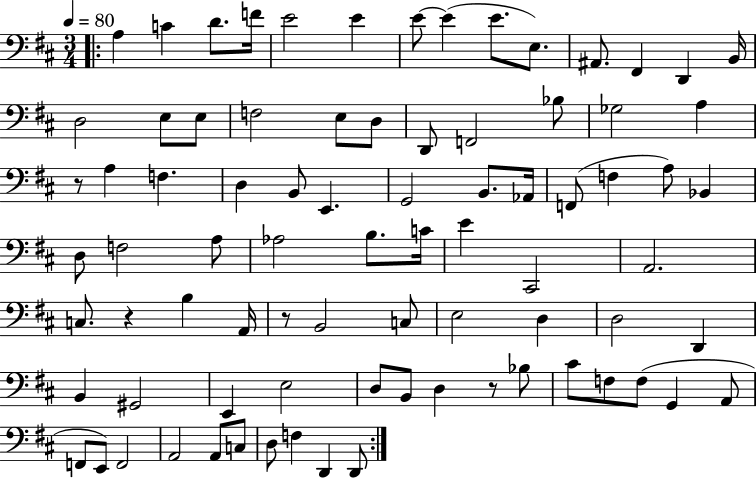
{
  \clef bass
  \numericTimeSignature
  \time 3/4
  \key d \major
  \tempo 4 = 80
  \repeat volta 2 { \bar ".|:" a4 c'4 d'8. f'16 | e'2 e'4 | e'8~ e'4( e'8. e8.) | ais,8. fis,4 d,4 b,16 | \break d2 e8 e8 | f2 e8 d8 | d,8 f,2 bes8 | ges2 a4 | \break r8 a4 f4. | d4 b,8 e,4. | g,2 b,8. aes,16 | f,8( f4 a8) bes,4 | \break d8 f2 a8 | aes2 b8. c'16 | e'4 cis,2 | a,2. | \break c8. r4 b4 a,16 | r8 b,2 c8 | e2 d4 | d2 d,4 | \break b,4 gis,2 | e,4 e2 | d8 b,8 d4 r8 bes8 | cis'8 f8 f8( g,4 a,8 | \break f,8 e,8) f,2 | a,2 a,8 c8 | d8 f4 d,4 d,8 | }
}